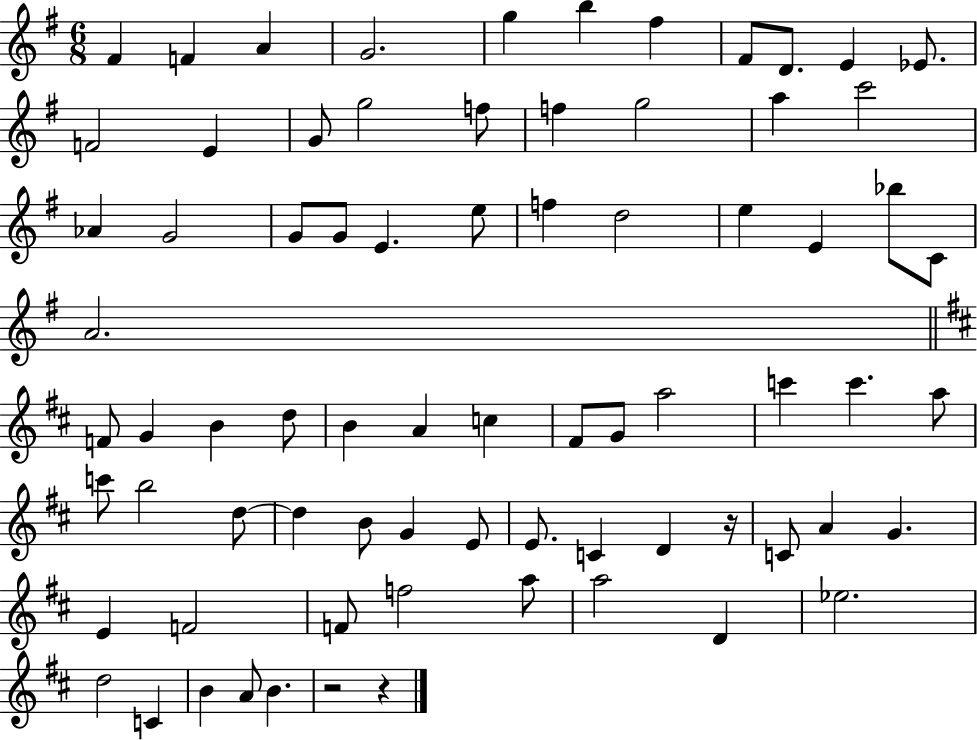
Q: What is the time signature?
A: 6/8